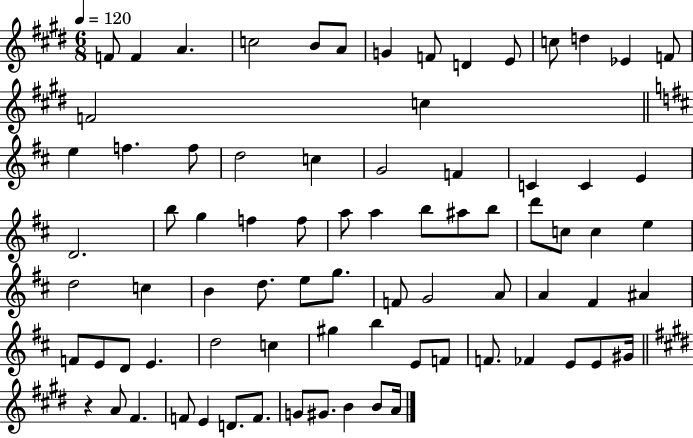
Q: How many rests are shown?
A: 1